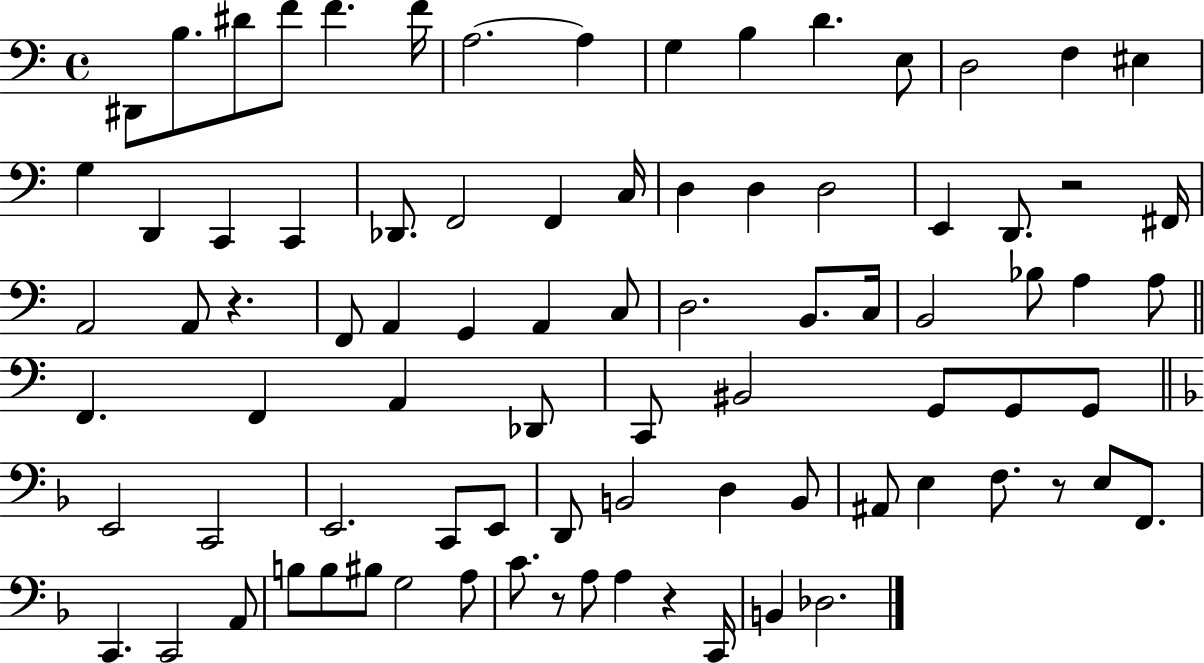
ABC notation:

X:1
T:
M:C
L:1/8
K:C clef=bass
^D,, B,3/2 ^D F F3 F/2 | A,6- A,2 | G,2 B,2 D3 E, | D,4 F,2 ^E,2 |
G,2 D,,2 C,,2 C,,2 | _D,,3/2 F,,4 F,,2 C,/2 | D,2 D,2 D,4 | E,,2 D,,3/2 z4 ^F,,/2 |
A,,4 A,, z3 | F,, A,,2 G,,2 A,,2 C, | D,6 B,,3/2 C,/2 | B,,4 _B, A,2 A, ||
K:C clef=bass
F,,3 F,,2 A,,2 _D,, | C,, ^B,,4 G,, G,, G,, ||
K:F clef=bass
E,,4 C,,4 | E,,6 C,, E,, | D,, =B,,4 D,2 =B,, | ^A,, E,2 F,3/2 z E, F,,3/2 |
C,,3 C,,4 A,, | =B, =B, ^B, G,4 A, | C3/2 z A, A,2 z2 C,,/2 | =B,,2 _D,6 |]